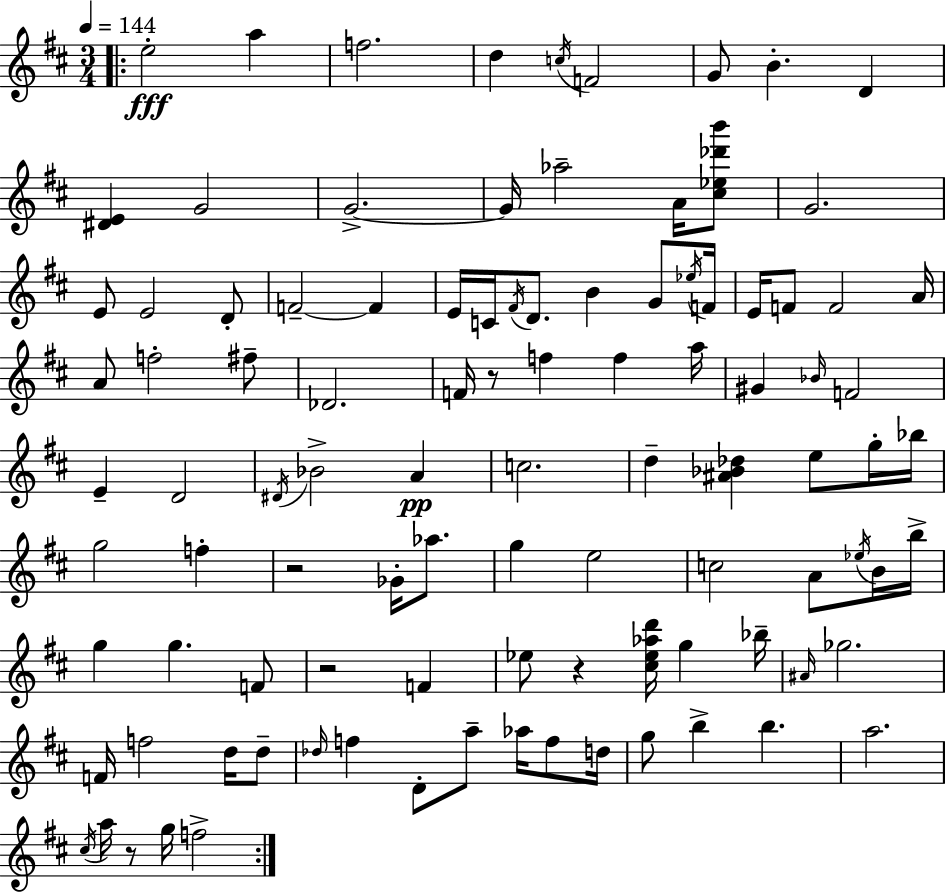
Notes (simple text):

E5/h A5/q F5/h. D5/q {C5/s} F4/h G4/e B4/q. D4/q [D#4,E4]/q G4/h G4/h. G4/s Ab5/h A4/s [C#5,Eb5,Db6,B6]/e G4/h. E4/e E4/h D4/e F4/h F4/q E4/s C4/s {F#4/s} D4/e. B4/q G4/e {Eb5/s} F4/s E4/s F4/e F4/h A4/s A4/e F5/h F#5/e Db4/h. F4/s R/e F5/q F5/q A5/s G#4/q {Bb4/s} F4/h E4/q D4/h {D#4/s} Bb4/h A4/q C5/h. D5/q [A#4,Bb4,Db5]/q E5/e G5/s Bb5/s G5/h F5/q R/h Gb4/s Ab5/e. G5/q E5/h C5/h A4/e {Eb5/s} B4/s B5/s G5/q G5/q. F4/e R/h F4/q Eb5/e R/q [C#5,Eb5,Ab5,D6]/s G5/q Bb5/s {A#4/s} Gb5/h. F4/s F5/h D5/s D5/e {Db5/s} F5/q D4/e A5/e Ab5/s F5/e D5/s G5/e B5/q B5/q. A5/h. {C#5/s} A5/s R/e G5/s F5/h